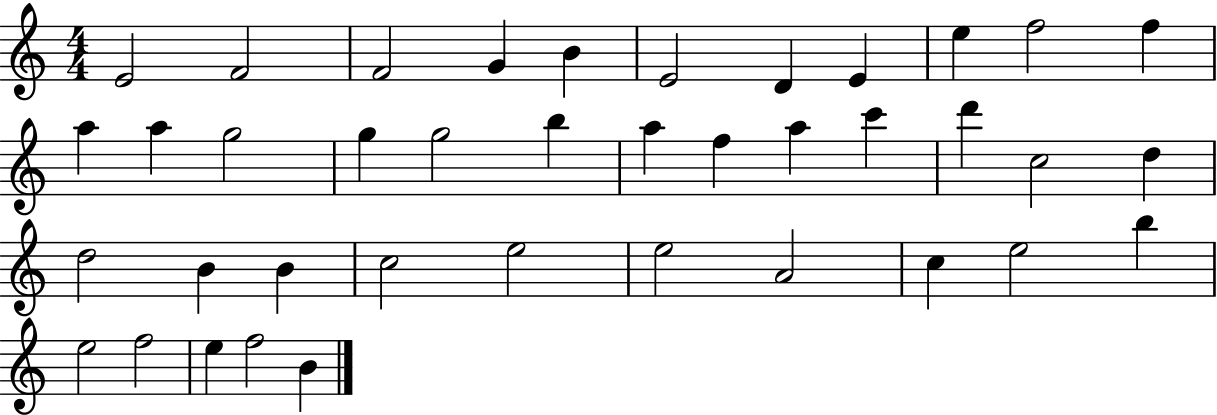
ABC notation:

X:1
T:
M:4/4
L:1/8
K:C
E4 F4 | F4 G2 B2 | E4 D2 E2 | e2 f4 f2 |
a2 a2 g4 | g2 g4 b2 | a2 f2 a2 c'2 | d'2 c4 d2 |
d4 B2 B2 | c4 e4 | e4 A4 | c2 e4 b2 |
e4 f4 | e2 f4 B2 |]